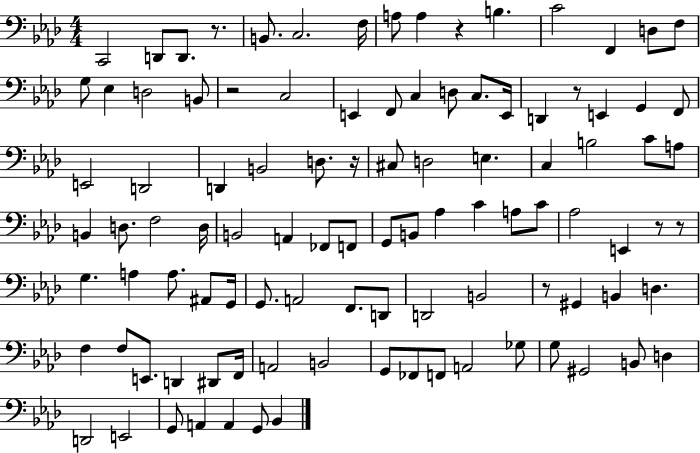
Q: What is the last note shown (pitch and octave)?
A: Bb2